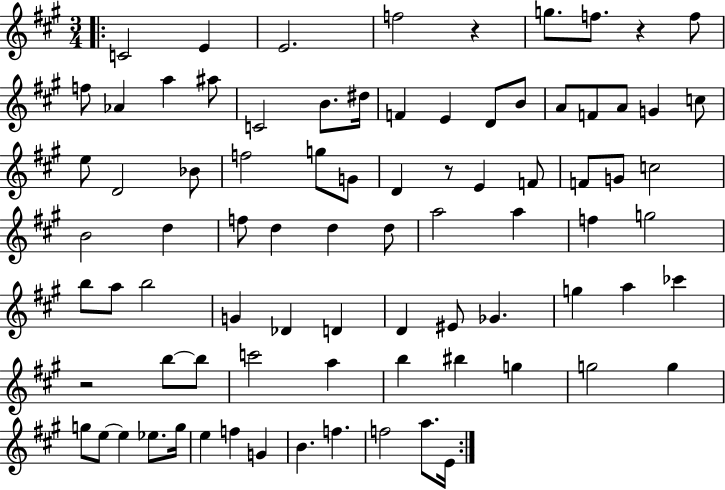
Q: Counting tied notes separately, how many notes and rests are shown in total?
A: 83